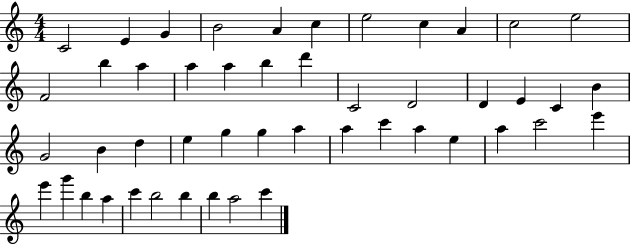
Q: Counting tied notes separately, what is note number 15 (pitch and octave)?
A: A5